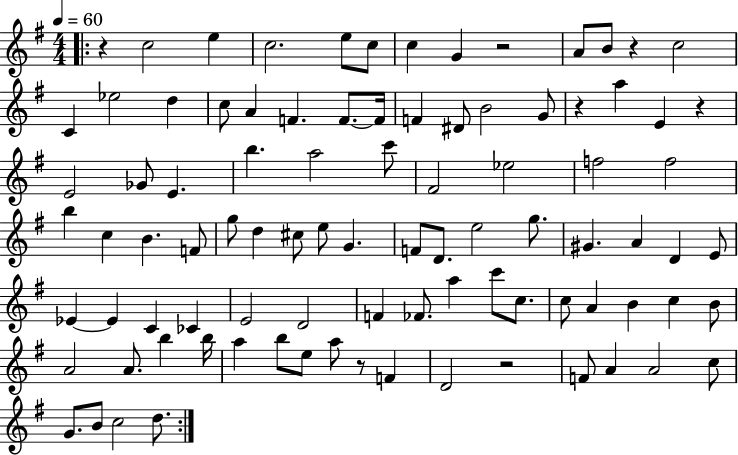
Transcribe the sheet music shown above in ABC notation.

X:1
T:
M:4/4
L:1/8
Q:1/4=60
K:G
|: z2 c4 e2 | c6 e c | c2 G2 z4 | A B z2 c4 |
C2 _e4 d2 | c A2 =F3 =F3/2- =F/2 | =F2 ^D B4 G | z2 a2 E2 z2 |
E4 _G E3 | b3 a4 c' | F4 _e4 | =f4 =f4 |
b2 c2 B3 =F | g d2 ^c e G3 | =F D3/2 e4 g3/2 | ^G3 A2 D2 E |
_E2- _E2 C2 _C2 | E4 D4 | =F2 _F3/2 a2 c' c3/2 | c A2 B2 c2 B |
A4 A3/2 b2 b/2 | a2 b e a z =F2 | D4 z4 | =F A2 A4 c |
G3/2 B c4 d3/2 :|